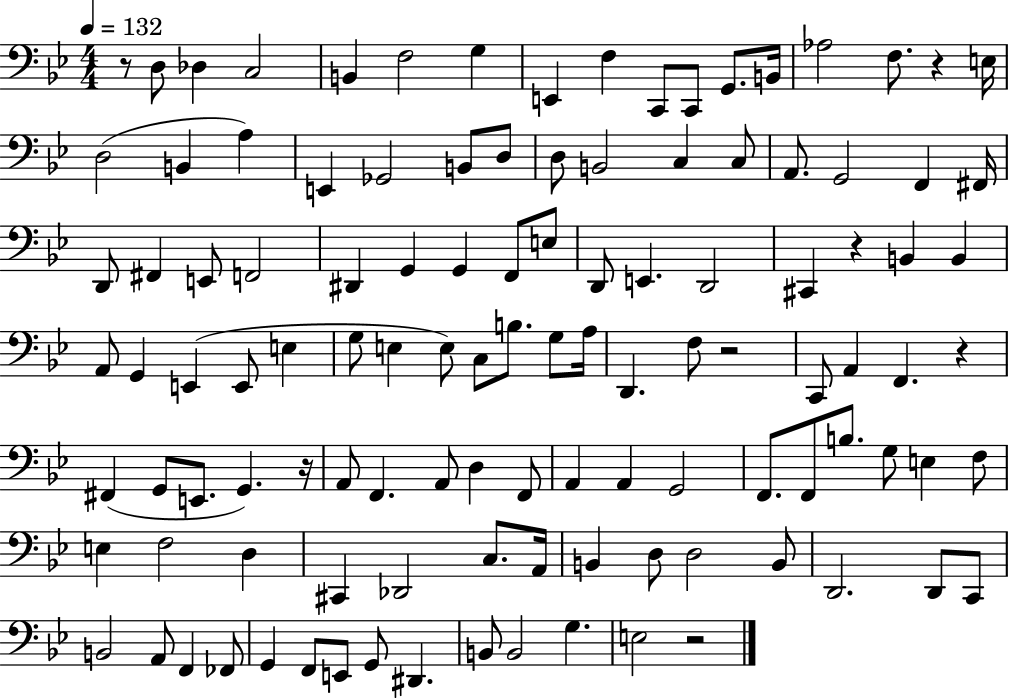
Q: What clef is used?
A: bass